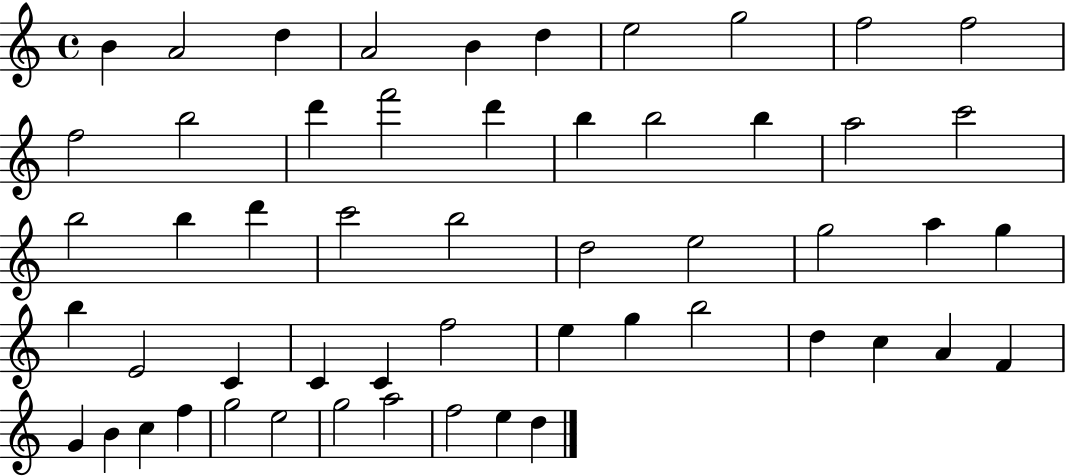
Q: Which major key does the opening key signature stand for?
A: C major